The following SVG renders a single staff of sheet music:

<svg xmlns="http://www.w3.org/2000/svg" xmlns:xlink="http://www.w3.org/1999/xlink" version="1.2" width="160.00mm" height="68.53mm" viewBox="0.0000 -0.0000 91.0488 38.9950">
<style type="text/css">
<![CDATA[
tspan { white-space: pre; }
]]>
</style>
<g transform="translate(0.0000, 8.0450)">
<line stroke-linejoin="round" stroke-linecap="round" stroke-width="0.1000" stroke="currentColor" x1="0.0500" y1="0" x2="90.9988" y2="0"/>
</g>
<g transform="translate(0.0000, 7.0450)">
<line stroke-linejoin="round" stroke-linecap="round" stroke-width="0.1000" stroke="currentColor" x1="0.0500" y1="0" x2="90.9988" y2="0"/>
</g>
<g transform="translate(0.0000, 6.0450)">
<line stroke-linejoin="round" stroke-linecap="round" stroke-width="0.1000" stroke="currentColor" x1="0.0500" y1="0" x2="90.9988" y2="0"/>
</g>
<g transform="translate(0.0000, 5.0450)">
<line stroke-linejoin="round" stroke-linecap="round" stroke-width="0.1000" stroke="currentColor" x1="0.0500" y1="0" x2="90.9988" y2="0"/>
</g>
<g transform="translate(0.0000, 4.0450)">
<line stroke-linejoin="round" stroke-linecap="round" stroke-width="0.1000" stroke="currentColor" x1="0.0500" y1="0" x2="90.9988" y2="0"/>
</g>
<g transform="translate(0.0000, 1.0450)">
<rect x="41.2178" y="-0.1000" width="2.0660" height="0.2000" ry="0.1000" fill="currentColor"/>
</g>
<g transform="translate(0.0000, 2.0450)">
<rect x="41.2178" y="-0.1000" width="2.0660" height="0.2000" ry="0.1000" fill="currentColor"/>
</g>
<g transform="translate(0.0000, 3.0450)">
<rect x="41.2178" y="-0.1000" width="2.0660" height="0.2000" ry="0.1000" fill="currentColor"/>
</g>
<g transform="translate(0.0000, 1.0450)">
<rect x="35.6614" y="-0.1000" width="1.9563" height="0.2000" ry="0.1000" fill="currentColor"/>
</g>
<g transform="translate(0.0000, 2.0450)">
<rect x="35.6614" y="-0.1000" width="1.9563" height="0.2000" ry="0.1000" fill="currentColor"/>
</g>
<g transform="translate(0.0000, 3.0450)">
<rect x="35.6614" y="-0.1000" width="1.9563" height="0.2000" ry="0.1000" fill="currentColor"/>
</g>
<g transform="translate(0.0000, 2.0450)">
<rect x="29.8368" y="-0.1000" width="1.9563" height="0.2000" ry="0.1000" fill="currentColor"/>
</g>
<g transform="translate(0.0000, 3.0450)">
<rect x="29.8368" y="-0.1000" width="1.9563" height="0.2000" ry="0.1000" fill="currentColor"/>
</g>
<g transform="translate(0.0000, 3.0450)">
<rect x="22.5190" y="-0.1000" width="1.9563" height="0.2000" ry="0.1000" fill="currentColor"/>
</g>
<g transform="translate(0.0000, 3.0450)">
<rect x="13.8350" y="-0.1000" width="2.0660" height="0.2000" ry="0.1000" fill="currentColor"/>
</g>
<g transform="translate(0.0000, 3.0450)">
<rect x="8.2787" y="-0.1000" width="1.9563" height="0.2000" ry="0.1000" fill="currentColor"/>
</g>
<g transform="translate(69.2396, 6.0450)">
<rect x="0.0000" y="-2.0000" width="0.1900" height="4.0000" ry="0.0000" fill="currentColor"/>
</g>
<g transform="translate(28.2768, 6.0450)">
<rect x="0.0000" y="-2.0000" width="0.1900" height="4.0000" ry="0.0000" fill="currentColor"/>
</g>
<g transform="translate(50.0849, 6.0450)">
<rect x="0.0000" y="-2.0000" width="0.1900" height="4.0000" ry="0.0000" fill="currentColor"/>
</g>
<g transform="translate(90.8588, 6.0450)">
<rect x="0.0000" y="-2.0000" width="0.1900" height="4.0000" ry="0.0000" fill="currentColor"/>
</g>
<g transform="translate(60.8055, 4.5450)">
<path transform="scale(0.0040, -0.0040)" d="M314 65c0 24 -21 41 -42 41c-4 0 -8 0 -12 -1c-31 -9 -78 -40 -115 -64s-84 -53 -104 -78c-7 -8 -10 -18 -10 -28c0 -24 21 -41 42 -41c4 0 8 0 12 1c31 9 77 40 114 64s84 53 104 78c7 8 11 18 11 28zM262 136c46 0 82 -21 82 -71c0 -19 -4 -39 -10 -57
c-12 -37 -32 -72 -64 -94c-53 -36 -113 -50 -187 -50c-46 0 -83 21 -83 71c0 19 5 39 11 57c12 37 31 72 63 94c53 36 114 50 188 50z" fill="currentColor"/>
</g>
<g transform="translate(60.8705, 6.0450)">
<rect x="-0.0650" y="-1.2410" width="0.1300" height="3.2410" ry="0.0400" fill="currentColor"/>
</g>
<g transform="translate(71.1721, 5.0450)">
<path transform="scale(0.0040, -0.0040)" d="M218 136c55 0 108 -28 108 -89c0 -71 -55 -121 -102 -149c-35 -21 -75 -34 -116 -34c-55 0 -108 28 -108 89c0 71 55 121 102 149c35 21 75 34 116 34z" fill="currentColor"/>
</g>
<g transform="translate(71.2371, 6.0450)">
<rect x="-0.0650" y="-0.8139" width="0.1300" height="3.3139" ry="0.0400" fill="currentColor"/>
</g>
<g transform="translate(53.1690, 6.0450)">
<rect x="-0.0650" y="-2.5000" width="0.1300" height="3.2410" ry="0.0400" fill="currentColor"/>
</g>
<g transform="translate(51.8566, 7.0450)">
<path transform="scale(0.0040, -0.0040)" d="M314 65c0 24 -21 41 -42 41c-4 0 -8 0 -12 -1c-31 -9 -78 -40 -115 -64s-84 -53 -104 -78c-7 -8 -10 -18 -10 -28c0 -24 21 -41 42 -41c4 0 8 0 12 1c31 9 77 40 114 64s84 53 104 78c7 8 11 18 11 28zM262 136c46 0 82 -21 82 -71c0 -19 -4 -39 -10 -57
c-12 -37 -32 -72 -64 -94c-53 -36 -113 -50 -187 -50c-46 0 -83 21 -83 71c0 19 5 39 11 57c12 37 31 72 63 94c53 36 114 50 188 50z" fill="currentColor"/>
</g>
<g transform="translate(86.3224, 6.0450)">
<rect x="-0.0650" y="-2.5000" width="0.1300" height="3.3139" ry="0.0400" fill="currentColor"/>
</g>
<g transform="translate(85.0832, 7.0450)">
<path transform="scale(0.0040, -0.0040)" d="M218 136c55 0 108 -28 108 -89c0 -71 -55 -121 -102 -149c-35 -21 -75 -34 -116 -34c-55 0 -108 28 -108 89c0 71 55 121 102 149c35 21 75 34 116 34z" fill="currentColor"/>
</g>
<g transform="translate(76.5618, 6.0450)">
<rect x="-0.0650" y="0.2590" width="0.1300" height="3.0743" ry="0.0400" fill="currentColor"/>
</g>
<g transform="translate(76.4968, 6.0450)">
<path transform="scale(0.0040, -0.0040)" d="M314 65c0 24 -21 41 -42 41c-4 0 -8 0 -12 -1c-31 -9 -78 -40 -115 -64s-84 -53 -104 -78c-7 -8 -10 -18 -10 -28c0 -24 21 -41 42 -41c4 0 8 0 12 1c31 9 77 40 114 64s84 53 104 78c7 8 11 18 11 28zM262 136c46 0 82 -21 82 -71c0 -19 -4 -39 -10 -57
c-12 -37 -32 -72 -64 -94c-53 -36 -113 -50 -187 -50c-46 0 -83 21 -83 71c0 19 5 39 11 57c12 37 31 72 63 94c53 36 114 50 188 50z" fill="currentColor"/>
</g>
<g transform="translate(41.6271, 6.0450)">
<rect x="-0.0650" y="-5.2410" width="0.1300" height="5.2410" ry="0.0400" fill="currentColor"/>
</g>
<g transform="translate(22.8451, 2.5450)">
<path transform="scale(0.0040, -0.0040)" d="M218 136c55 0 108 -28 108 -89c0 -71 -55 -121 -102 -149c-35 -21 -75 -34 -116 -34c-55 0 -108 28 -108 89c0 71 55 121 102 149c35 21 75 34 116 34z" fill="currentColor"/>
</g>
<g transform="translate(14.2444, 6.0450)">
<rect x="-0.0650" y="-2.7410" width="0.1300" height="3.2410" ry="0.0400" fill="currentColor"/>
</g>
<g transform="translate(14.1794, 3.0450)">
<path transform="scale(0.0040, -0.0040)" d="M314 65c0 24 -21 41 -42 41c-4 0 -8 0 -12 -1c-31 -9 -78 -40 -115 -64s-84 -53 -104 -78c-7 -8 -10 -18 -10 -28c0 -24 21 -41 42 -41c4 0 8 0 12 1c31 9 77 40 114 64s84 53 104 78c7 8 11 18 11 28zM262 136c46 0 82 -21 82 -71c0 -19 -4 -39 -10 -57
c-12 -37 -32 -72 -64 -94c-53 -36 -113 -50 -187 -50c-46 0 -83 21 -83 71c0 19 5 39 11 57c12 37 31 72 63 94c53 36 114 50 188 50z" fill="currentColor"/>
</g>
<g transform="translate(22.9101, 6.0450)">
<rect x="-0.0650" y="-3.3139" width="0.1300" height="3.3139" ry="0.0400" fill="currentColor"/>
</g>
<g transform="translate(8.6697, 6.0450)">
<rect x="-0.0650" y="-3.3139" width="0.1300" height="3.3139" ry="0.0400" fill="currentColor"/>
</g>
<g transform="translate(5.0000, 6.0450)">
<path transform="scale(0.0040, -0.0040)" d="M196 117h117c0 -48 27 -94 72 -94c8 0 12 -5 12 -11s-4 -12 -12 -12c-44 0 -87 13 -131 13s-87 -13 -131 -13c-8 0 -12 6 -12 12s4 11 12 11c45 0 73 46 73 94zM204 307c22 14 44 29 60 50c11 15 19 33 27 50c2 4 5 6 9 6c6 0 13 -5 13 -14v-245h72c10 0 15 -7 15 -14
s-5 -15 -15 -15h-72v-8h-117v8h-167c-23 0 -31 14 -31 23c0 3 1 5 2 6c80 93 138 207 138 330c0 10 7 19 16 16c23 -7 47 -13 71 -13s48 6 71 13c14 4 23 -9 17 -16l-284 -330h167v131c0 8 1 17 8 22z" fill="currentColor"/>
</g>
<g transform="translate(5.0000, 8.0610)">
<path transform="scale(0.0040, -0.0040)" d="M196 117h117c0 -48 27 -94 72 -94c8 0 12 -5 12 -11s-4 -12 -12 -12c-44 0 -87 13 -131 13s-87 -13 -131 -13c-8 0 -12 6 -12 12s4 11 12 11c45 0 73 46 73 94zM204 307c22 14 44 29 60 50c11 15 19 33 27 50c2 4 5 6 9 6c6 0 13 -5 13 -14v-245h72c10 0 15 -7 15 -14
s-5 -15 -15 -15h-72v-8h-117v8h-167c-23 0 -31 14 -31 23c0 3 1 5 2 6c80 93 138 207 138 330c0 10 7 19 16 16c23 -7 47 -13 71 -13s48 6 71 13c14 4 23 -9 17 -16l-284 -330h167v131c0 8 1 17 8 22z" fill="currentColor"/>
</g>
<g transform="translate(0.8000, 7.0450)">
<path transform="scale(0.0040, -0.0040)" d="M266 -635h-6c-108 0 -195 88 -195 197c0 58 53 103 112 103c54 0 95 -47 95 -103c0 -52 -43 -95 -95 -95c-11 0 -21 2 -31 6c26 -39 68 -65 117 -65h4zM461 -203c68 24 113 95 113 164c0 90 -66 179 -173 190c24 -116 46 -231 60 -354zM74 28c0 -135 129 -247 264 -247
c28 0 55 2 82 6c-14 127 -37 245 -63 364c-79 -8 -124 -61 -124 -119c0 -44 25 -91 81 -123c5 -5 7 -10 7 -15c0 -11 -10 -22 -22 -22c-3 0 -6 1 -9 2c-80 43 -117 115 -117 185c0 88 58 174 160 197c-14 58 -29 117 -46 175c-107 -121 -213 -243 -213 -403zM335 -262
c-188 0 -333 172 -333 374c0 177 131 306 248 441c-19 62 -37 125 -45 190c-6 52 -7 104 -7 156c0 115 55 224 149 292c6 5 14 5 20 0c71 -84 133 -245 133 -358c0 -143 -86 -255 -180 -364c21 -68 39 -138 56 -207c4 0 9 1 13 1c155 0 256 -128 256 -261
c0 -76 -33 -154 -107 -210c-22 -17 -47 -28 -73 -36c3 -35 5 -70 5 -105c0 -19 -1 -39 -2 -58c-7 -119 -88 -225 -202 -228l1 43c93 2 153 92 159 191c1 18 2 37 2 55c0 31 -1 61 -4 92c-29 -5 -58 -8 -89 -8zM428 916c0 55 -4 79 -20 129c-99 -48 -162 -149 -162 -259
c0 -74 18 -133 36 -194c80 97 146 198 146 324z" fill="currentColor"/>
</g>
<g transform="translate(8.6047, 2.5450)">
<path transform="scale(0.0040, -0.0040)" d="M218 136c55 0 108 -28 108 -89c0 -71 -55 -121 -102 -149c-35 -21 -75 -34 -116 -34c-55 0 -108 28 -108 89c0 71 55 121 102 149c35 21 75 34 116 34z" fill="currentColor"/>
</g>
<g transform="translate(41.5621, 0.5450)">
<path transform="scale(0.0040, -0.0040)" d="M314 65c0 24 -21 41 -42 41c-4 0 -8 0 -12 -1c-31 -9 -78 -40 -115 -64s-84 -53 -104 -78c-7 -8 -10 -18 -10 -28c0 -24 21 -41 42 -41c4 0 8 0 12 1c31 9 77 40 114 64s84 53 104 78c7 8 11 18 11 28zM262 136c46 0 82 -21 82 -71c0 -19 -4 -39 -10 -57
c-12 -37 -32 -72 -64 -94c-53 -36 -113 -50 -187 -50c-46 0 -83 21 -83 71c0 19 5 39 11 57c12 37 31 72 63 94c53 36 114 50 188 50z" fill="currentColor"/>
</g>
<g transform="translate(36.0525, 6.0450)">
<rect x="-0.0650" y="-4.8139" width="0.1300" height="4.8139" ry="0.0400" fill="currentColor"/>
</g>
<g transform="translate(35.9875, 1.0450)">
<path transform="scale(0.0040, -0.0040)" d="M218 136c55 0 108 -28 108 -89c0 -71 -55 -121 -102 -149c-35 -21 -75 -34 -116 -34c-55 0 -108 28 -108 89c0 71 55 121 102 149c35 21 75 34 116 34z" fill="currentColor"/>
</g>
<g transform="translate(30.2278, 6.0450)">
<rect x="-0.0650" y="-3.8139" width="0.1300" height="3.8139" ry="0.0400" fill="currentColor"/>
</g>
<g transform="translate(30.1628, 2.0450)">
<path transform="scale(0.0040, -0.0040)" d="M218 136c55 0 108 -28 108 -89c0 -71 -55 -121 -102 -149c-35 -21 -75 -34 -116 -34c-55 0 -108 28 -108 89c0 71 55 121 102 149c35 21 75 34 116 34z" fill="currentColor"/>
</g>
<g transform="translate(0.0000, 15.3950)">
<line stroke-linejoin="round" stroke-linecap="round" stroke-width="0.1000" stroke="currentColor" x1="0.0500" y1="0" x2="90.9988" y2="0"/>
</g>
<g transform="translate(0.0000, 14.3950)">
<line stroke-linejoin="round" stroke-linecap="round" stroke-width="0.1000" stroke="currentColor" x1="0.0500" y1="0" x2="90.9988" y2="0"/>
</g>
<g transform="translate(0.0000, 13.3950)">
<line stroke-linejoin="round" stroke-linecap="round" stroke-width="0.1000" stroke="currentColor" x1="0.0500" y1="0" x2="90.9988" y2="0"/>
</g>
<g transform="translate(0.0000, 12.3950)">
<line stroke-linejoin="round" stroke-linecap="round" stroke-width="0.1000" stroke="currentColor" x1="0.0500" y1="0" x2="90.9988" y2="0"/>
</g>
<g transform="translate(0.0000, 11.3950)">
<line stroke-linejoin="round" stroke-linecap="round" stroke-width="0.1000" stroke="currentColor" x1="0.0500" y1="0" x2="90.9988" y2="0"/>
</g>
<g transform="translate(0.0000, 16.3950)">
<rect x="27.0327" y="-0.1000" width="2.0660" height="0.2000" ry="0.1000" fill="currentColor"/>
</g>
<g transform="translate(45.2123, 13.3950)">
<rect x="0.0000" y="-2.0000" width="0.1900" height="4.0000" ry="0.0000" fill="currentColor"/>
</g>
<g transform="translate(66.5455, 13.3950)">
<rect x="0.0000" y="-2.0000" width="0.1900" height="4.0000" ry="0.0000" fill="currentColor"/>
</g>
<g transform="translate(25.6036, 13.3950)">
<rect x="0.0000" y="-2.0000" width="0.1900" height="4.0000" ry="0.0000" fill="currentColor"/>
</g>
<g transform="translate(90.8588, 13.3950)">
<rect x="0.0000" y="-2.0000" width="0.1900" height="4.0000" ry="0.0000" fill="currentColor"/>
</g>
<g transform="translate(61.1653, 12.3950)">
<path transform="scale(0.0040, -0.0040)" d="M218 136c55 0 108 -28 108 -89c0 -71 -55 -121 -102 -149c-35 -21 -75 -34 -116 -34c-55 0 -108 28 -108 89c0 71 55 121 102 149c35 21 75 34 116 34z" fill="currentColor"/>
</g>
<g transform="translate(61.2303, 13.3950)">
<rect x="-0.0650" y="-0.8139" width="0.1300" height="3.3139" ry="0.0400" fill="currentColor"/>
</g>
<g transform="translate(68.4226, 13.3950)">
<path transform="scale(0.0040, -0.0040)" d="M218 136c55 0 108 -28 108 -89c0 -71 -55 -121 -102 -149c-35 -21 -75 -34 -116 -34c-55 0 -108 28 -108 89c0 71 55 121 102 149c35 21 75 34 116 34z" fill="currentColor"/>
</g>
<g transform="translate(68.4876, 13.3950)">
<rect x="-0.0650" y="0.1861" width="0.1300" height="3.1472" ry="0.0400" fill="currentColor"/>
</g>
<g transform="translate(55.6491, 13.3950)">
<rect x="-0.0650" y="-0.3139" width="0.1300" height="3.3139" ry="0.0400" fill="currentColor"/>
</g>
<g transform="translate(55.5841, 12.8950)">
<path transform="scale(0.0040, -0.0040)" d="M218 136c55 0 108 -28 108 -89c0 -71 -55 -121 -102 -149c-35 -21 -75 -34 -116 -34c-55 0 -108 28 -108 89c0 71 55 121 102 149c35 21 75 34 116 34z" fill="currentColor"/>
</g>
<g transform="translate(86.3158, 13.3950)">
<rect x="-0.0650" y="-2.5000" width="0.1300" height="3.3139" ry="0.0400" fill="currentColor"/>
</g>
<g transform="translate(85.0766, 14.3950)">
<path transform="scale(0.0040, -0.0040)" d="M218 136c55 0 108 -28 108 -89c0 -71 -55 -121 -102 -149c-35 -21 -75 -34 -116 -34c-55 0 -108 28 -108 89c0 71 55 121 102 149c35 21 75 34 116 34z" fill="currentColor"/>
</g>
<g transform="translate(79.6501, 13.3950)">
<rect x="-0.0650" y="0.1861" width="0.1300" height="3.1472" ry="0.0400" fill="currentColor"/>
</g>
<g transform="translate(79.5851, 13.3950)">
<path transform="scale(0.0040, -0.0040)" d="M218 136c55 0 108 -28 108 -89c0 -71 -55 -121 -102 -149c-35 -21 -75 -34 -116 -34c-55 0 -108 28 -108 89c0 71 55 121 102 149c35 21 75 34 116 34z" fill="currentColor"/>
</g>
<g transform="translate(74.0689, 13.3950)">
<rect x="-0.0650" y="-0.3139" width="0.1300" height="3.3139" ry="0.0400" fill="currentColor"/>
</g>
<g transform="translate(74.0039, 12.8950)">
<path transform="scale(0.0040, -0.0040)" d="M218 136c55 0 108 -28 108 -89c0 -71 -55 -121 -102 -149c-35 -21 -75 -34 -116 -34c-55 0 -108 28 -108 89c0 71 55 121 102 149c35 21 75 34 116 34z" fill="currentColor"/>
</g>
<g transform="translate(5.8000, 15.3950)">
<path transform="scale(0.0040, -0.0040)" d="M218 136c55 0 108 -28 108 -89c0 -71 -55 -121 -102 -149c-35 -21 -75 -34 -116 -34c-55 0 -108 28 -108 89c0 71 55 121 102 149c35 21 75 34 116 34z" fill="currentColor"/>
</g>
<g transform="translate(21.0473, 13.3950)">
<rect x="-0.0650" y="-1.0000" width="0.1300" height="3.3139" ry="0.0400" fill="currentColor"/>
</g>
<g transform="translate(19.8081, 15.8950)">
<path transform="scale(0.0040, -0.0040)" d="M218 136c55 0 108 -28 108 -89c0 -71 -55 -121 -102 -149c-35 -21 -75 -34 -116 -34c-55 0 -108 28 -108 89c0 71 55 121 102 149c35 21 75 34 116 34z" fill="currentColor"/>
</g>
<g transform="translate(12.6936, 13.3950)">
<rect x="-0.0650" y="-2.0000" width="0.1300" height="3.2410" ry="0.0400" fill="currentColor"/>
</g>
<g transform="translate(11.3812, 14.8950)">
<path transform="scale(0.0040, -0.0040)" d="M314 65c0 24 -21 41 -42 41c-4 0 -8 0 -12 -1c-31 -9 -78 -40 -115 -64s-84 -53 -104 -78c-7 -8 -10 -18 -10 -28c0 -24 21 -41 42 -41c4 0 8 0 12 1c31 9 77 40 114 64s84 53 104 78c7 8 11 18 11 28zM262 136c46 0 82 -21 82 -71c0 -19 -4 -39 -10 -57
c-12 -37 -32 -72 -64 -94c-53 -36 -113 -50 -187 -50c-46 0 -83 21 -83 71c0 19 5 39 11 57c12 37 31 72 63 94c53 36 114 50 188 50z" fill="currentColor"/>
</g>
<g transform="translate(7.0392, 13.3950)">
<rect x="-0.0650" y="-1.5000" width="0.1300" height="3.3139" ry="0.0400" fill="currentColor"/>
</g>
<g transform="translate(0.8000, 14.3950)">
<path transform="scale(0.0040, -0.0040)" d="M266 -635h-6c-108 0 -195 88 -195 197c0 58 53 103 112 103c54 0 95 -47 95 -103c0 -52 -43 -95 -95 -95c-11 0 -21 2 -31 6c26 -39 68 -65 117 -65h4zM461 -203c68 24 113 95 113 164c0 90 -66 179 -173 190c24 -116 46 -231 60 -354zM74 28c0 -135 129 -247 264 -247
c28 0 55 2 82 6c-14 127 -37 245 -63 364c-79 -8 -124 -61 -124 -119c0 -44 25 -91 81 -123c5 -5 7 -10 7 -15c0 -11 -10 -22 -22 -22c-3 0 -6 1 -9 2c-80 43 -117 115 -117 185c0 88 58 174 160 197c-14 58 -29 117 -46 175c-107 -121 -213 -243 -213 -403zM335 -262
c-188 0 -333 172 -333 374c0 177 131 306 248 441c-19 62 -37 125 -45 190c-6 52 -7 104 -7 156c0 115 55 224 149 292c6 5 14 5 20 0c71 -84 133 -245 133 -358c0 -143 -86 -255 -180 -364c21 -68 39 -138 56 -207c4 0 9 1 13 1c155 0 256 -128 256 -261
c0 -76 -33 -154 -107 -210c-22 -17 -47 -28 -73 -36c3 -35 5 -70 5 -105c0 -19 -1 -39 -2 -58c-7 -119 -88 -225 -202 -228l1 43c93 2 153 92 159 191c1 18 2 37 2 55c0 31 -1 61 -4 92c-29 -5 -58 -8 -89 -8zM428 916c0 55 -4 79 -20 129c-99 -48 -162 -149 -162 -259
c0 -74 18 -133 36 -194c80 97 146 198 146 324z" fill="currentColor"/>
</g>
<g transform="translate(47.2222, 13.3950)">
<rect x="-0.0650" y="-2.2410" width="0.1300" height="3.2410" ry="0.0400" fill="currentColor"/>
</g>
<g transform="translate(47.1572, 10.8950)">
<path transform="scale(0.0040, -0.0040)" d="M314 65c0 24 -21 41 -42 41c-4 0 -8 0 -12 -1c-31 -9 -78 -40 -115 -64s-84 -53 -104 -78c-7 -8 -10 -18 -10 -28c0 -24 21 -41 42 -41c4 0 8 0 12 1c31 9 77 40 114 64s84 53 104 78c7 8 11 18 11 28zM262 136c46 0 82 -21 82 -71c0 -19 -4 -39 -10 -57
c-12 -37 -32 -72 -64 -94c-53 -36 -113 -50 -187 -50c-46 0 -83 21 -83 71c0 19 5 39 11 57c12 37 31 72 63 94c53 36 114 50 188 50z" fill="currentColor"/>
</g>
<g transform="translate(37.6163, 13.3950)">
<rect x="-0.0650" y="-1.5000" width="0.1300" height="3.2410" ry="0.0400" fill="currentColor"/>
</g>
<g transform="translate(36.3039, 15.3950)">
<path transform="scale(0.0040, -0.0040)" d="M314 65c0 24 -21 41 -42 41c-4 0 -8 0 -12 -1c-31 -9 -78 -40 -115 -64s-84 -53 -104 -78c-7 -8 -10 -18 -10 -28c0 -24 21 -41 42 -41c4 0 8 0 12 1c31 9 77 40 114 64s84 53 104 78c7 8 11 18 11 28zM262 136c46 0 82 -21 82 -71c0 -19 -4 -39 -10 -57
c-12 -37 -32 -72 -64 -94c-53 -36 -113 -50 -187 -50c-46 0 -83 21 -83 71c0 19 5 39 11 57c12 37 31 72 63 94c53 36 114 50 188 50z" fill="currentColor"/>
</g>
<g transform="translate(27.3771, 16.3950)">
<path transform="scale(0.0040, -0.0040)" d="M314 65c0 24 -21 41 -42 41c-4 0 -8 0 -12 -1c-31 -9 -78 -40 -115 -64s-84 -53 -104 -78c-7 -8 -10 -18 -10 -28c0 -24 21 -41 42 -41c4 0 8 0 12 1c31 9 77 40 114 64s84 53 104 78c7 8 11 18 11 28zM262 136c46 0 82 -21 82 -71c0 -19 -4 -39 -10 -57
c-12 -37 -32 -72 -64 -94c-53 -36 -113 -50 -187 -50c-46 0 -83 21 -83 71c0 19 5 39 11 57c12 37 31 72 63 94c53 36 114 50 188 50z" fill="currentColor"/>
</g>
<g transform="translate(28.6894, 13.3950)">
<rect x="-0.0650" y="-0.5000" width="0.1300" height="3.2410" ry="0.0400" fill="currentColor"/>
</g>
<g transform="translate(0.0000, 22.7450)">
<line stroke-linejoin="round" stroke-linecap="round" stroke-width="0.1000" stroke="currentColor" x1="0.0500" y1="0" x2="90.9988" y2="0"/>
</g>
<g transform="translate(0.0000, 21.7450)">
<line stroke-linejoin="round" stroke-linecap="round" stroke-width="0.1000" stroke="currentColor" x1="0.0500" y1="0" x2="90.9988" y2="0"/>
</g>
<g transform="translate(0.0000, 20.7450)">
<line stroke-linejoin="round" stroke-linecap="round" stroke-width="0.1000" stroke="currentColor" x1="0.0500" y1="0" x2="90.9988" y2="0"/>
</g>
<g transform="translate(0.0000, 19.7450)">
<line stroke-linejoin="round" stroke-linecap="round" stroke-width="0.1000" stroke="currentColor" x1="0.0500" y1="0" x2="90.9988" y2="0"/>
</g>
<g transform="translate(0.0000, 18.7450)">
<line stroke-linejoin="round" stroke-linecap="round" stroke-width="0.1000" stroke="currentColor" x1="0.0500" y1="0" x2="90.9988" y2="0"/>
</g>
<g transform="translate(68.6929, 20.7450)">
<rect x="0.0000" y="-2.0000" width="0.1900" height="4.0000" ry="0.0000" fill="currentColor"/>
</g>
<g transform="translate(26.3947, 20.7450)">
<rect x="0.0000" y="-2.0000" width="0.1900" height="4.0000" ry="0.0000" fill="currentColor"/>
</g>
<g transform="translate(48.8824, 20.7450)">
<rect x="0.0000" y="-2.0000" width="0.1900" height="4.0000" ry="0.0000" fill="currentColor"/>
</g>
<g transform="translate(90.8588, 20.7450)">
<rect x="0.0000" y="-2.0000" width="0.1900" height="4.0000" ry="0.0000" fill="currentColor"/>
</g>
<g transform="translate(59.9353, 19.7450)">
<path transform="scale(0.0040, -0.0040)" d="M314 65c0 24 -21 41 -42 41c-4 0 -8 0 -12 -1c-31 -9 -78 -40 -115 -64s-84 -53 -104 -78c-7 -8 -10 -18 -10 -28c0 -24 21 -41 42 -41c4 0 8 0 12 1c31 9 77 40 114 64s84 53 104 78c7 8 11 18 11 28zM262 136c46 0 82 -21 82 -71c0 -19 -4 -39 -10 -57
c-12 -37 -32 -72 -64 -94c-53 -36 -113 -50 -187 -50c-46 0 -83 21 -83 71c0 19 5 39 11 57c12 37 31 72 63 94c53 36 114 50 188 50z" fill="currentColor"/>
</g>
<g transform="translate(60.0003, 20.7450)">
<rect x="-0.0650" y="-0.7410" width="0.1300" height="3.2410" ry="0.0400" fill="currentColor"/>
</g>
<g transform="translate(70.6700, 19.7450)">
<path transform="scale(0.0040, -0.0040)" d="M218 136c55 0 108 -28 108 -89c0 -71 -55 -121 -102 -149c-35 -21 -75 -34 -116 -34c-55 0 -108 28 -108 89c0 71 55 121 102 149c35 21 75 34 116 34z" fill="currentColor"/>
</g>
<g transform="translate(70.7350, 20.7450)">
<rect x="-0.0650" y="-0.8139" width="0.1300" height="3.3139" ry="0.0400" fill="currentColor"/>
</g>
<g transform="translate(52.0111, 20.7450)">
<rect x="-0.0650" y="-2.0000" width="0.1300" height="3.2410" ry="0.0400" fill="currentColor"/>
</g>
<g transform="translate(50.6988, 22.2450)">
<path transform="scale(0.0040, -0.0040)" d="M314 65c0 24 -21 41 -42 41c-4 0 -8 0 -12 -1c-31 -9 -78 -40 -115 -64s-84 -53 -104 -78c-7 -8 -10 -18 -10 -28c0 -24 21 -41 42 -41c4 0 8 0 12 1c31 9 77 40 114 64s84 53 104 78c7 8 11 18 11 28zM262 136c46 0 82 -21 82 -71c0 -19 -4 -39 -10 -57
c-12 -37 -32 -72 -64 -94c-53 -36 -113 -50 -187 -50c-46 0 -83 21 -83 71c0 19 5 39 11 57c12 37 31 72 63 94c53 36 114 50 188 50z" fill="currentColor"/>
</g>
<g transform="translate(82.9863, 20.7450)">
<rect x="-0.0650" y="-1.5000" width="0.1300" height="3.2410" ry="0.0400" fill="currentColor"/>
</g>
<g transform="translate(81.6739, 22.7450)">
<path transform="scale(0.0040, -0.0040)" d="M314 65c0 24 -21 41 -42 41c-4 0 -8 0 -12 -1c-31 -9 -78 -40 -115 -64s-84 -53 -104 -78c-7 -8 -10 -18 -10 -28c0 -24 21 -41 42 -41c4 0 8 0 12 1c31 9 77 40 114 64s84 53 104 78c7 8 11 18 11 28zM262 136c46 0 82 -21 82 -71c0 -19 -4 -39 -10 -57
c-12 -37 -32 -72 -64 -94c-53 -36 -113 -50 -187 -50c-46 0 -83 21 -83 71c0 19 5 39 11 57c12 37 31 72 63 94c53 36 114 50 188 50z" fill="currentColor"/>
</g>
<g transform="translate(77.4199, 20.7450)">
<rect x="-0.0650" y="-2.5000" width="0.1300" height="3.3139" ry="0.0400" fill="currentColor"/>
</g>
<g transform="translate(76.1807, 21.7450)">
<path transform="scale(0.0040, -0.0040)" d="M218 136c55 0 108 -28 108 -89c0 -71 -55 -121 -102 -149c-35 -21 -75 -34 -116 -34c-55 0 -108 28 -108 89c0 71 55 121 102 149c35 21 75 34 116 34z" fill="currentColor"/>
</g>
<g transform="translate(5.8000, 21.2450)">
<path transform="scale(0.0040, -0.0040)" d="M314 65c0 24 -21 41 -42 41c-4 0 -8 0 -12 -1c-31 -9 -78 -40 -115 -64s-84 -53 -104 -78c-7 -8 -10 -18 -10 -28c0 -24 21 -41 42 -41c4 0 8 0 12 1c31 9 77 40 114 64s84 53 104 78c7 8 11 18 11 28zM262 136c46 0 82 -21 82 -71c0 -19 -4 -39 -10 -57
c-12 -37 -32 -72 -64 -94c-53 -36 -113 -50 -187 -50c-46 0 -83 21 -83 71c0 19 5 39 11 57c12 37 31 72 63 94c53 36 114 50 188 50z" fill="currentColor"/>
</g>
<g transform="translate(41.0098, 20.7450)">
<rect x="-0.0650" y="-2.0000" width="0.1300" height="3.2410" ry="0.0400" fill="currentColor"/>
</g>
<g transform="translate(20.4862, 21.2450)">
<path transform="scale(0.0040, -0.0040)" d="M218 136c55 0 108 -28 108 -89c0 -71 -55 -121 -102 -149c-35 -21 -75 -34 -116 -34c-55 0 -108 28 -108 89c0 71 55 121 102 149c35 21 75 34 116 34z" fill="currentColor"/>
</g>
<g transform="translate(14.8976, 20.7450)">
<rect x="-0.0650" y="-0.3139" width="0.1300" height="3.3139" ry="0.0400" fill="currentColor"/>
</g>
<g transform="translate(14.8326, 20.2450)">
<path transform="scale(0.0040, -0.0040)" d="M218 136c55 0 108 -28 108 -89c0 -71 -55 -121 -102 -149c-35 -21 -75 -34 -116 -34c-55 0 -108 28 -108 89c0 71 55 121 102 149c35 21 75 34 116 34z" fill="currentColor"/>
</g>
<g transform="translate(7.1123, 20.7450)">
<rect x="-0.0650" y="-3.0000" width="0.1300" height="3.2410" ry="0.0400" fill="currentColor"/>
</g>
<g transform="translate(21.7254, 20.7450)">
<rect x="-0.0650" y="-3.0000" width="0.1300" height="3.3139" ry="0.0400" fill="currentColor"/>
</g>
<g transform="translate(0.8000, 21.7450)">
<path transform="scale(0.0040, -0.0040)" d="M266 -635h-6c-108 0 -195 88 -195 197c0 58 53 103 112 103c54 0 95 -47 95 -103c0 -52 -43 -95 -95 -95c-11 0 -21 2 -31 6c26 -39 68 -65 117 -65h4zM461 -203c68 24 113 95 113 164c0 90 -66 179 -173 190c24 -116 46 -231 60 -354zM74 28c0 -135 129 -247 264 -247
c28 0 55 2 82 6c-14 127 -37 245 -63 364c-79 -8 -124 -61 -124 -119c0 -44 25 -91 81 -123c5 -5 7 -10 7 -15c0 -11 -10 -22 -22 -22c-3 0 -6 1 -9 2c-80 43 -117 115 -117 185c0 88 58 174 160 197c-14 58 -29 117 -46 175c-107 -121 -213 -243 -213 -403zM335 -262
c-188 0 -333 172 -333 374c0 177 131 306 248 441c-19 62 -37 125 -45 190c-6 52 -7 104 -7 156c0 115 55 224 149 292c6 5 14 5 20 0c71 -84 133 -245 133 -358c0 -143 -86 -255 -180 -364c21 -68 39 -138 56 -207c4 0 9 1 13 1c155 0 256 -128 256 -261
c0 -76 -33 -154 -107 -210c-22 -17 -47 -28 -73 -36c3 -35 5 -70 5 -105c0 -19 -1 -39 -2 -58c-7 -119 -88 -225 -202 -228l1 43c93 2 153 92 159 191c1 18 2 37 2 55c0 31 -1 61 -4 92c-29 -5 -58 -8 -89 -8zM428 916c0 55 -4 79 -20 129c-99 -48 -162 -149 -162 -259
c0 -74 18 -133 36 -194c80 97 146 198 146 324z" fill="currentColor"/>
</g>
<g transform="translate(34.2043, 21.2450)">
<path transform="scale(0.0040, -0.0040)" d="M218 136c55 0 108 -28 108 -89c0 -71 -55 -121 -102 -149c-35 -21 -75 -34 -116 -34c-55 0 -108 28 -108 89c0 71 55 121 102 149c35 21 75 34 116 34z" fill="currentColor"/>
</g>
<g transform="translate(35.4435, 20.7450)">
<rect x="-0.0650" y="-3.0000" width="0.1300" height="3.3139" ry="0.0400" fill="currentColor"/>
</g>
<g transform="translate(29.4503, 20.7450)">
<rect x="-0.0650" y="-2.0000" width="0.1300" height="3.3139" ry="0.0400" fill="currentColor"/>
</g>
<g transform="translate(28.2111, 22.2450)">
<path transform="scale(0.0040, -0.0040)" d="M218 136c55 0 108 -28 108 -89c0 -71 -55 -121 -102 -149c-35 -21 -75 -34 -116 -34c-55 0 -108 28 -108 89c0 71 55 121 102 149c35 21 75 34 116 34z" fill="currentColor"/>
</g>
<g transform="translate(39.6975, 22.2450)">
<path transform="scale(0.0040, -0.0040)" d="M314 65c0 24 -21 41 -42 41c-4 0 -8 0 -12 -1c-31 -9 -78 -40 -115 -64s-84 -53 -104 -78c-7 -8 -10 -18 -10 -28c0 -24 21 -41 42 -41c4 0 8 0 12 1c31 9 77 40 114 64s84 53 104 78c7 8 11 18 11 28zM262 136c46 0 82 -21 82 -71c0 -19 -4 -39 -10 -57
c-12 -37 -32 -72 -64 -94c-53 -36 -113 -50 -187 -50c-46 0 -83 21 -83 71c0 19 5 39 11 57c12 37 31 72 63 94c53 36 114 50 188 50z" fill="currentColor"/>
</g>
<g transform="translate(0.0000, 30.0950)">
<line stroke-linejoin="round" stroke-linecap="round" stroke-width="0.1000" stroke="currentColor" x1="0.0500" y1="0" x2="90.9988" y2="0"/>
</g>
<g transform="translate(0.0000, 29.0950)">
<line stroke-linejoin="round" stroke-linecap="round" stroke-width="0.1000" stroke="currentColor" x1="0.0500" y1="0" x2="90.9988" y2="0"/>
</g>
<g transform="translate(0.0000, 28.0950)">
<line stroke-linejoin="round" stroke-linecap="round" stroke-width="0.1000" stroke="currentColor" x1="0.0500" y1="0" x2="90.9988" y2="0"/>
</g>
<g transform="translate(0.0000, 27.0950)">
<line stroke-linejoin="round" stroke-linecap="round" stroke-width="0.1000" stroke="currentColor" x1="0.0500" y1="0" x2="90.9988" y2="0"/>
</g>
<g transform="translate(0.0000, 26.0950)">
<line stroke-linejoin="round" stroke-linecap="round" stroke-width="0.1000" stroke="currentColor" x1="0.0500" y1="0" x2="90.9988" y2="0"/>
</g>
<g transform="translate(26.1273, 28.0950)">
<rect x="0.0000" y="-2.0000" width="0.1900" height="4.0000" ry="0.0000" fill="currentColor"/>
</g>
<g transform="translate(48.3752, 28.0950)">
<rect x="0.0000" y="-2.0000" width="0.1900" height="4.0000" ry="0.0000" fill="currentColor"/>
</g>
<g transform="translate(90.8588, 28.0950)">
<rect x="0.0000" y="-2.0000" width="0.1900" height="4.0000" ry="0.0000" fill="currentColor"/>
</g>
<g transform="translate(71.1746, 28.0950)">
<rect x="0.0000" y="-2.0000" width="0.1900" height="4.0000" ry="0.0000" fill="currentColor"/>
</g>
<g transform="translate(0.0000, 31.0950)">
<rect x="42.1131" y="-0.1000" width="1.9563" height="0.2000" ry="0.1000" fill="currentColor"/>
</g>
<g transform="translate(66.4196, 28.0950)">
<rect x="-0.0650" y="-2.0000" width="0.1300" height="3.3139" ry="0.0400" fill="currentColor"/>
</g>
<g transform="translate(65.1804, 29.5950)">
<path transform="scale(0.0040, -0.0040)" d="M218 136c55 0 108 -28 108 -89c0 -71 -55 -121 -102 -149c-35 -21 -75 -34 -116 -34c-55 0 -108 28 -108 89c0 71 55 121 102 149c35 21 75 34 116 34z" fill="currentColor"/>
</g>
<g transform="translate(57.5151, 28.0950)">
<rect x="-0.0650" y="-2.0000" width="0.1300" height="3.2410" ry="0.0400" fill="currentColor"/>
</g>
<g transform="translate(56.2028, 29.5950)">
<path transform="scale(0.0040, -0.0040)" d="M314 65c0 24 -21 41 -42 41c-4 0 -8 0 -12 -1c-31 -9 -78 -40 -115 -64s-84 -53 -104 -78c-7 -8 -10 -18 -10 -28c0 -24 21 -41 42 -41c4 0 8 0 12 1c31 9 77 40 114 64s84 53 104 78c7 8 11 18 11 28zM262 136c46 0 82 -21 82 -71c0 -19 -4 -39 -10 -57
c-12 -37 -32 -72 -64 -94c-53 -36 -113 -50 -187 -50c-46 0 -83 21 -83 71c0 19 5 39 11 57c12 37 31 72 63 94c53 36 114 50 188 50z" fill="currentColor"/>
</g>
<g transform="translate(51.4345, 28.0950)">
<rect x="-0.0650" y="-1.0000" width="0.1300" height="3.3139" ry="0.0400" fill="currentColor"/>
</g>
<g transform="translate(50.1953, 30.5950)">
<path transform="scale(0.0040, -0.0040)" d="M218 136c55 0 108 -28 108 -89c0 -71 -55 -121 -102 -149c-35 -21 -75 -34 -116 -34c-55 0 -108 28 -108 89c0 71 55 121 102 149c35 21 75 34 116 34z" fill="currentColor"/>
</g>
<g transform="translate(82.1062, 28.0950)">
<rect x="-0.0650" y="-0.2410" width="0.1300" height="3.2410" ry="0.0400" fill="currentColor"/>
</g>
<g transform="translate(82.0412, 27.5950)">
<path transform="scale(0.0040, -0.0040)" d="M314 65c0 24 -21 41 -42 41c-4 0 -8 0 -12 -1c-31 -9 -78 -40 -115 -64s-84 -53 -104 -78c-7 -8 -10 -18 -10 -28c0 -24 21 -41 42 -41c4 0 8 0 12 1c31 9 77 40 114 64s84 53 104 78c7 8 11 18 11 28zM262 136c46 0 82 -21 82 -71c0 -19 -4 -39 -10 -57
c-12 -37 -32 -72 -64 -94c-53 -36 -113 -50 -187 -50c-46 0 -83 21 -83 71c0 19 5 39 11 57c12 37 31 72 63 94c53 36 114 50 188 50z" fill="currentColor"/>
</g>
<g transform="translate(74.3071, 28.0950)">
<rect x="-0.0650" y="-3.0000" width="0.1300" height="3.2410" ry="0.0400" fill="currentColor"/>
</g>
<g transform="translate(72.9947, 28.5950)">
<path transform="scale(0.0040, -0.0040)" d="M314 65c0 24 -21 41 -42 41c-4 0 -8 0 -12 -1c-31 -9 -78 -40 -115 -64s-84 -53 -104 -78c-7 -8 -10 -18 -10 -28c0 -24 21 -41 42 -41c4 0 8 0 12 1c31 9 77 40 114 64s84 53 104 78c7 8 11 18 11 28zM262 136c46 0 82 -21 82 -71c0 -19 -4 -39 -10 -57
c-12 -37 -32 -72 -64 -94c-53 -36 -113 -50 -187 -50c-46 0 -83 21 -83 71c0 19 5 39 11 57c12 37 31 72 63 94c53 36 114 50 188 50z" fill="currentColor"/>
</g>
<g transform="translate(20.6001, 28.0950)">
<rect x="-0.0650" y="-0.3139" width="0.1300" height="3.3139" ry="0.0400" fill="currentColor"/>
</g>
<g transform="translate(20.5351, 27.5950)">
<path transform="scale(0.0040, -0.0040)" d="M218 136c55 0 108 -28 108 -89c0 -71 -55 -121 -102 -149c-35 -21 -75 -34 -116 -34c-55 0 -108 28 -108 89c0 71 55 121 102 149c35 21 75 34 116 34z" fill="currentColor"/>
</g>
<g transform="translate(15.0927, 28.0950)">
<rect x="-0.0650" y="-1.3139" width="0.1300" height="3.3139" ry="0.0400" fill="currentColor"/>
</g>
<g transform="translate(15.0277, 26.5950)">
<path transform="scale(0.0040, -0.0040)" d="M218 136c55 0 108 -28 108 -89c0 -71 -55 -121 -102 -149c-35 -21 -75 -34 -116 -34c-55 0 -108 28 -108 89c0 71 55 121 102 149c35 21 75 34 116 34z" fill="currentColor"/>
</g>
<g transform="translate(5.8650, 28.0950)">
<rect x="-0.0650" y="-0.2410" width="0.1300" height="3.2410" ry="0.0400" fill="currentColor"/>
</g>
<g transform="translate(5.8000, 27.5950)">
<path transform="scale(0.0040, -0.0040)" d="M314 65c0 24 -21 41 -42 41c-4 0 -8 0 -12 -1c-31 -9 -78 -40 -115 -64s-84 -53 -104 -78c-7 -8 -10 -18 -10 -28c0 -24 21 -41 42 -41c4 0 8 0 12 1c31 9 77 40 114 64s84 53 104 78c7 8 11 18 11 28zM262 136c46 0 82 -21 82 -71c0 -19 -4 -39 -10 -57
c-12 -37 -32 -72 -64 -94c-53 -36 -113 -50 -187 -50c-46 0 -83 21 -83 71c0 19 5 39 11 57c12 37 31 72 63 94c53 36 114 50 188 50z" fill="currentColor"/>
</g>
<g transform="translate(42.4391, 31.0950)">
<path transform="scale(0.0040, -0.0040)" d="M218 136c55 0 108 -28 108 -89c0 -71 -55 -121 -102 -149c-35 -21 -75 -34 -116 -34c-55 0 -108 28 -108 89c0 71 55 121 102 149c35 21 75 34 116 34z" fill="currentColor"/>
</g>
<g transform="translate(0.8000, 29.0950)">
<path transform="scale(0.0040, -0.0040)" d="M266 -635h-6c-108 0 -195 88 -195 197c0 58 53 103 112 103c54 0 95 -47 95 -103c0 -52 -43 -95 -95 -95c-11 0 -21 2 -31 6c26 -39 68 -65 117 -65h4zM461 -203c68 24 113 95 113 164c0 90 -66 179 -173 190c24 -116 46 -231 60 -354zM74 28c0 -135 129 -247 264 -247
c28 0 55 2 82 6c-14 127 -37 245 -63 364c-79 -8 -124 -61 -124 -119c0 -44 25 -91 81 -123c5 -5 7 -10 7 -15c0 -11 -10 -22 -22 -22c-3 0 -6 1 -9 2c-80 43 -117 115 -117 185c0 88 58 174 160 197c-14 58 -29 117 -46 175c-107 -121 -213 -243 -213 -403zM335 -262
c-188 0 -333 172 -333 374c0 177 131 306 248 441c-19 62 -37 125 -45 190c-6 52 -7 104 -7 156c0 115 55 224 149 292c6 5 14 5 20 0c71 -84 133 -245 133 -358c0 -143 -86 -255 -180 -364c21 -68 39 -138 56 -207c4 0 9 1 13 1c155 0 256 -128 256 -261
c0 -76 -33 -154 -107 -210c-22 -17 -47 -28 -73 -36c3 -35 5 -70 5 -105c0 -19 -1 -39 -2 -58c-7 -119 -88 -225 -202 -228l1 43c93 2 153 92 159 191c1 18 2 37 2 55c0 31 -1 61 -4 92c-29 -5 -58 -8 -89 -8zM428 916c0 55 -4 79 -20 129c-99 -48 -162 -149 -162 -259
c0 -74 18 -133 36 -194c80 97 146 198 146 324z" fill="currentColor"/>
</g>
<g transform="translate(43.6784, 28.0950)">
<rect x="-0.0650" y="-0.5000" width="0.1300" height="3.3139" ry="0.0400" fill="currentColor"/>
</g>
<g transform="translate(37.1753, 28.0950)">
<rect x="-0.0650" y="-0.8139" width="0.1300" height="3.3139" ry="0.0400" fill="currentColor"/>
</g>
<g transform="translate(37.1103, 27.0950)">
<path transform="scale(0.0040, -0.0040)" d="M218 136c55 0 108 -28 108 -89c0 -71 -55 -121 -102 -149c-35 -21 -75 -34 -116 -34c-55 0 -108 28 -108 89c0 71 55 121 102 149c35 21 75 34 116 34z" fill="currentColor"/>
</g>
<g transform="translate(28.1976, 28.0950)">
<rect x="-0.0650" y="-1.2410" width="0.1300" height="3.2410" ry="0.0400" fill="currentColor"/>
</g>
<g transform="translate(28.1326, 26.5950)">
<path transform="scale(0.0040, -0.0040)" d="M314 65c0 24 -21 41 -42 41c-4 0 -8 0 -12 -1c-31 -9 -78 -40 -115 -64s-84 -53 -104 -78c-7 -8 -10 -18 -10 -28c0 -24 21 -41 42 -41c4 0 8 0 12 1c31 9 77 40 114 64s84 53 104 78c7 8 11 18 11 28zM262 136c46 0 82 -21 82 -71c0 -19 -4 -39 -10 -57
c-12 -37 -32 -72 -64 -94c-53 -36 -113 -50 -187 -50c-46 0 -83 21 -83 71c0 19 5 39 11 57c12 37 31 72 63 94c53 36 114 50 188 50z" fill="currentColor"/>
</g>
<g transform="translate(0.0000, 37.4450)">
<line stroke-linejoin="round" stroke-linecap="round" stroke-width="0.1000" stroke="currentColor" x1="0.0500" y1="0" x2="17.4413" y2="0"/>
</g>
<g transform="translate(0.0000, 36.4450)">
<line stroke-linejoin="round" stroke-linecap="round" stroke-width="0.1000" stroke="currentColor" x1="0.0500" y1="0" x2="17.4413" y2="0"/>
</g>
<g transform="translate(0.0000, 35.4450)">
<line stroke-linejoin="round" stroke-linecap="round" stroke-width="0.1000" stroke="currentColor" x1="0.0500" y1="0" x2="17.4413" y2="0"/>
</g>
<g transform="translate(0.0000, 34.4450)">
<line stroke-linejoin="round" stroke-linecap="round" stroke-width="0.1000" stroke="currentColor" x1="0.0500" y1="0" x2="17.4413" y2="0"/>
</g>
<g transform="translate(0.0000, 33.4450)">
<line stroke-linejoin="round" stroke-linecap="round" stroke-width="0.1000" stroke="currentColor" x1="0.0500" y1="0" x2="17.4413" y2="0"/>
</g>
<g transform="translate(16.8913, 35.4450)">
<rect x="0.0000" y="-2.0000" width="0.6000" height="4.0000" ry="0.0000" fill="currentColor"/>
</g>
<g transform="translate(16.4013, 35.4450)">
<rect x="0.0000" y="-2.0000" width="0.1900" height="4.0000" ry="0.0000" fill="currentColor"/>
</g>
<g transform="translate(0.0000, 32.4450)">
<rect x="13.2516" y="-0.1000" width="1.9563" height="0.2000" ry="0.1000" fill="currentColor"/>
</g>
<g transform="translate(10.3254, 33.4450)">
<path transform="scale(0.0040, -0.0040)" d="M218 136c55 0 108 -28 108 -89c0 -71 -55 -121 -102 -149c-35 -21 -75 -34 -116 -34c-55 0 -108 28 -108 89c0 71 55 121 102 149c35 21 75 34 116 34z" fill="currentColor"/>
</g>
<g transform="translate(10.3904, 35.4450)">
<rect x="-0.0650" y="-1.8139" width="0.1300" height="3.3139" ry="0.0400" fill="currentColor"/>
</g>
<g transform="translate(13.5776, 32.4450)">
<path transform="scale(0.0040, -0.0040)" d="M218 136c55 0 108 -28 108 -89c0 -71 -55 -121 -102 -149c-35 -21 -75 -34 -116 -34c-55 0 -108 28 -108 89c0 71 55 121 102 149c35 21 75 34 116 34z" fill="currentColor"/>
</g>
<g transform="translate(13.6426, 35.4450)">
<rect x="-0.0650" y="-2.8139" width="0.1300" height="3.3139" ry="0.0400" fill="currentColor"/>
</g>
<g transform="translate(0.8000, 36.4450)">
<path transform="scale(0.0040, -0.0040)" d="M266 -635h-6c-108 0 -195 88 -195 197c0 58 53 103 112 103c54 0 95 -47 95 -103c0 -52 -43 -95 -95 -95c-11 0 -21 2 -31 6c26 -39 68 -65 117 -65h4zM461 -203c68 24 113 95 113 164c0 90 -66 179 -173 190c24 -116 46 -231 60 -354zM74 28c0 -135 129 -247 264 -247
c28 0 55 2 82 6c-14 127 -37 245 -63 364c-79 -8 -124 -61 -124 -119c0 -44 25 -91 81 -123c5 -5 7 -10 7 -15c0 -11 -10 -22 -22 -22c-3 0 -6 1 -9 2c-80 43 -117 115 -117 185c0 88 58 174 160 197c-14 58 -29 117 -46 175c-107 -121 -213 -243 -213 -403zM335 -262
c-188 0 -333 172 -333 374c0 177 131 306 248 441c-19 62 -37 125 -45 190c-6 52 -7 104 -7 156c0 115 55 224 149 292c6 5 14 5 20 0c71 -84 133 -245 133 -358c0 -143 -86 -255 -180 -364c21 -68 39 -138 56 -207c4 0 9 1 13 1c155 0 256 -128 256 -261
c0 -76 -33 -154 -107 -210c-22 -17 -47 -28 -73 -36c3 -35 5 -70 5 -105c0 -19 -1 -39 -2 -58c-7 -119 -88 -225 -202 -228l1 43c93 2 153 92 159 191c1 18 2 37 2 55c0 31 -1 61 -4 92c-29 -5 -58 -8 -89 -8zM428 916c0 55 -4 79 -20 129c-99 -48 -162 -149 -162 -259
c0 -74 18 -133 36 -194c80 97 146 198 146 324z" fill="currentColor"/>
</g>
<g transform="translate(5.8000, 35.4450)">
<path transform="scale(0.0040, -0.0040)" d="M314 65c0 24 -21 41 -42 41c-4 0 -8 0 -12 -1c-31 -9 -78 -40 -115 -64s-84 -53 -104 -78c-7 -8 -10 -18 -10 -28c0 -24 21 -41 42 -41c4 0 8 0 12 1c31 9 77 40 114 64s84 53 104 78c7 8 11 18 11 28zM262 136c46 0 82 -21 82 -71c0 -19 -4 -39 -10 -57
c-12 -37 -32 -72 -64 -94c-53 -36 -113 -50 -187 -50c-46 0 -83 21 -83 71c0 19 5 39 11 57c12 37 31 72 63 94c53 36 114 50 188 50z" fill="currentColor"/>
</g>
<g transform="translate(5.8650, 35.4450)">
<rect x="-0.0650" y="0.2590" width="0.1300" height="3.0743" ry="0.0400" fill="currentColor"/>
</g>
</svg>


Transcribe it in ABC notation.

X:1
T:
M:4/4
L:1/8
K:C
b2 a4 b2 | c'2 e'2 f'4 | G4 e4 | d2 B4 G2 |
E2 F4 D2 | C4 E4 | g4 c2 d2 | B2 c2 B2 G2 |
A4 c2 A2 | F2 A2 F4 | F4 d4 | d2 G2 E4 |
c4 e2 c2 | e4 d2 C2 | D2 F4 F2 | A4 c4 |
B4 f2 a2 |]